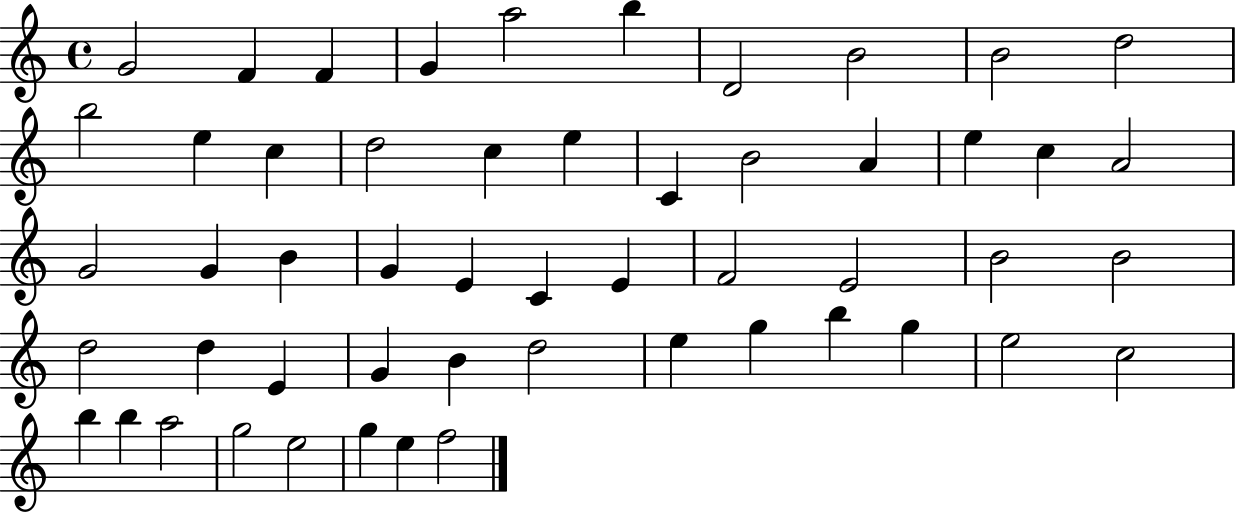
{
  \clef treble
  \time 4/4
  \defaultTimeSignature
  \key c \major
  g'2 f'4 f'4 | g'4 a''2 b''4 | d'2 b'2 | b'2 d''2 | \break b''2 e''4 c''4 | d''2 c''4 e''4 | c'4 b'2 a'4 | e''4 c''4 a'2 | \break g'2 g'4 b'4 | g'4 e'4 c'4 e'4 | f'2 e'2 | b'2 b'2 | \break d''2 d''4 e'4 | g'4 b'4 d''2 | e''4 g''4 b''4 g''4 | e''2 c''2 | \break b''4 b''4 a''2 | g''2 e''2 | g''4 e''4 f''2 | \bar "|."
}